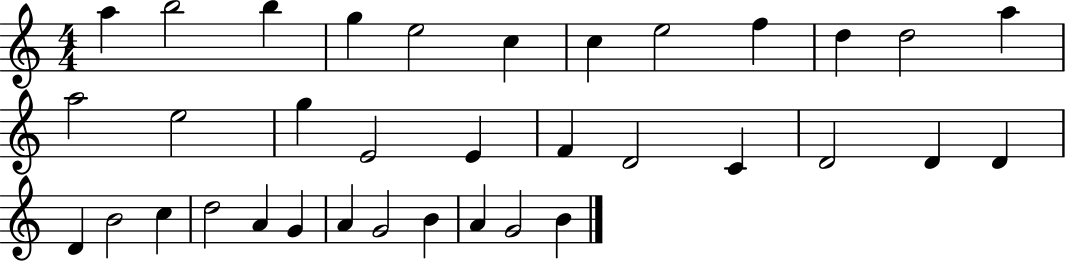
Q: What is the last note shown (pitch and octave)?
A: B4